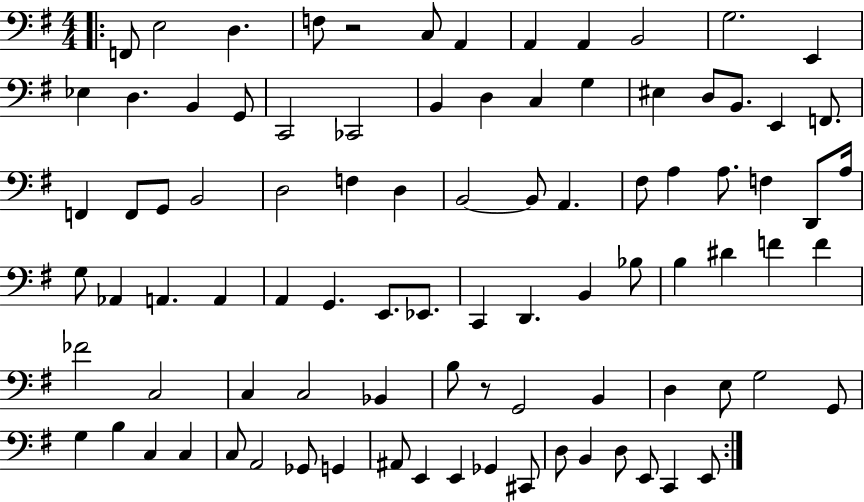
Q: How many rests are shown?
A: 2